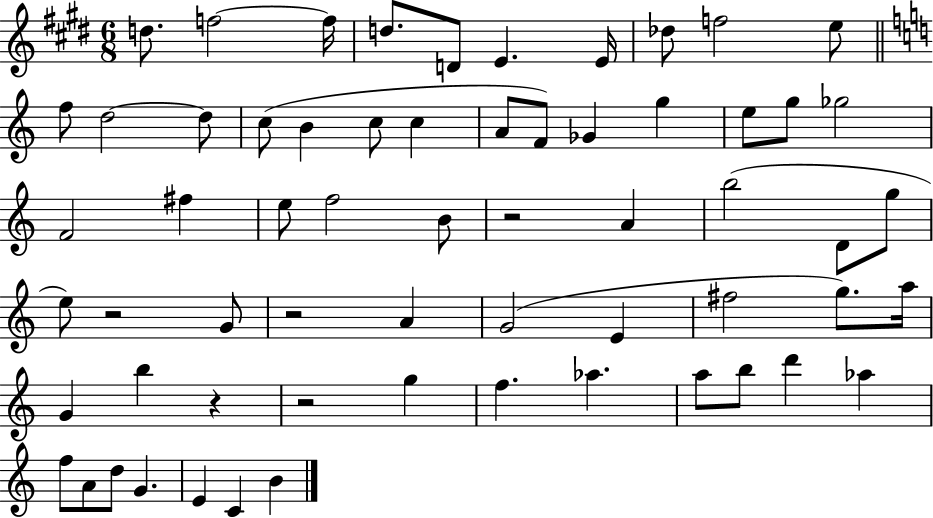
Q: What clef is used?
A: treble